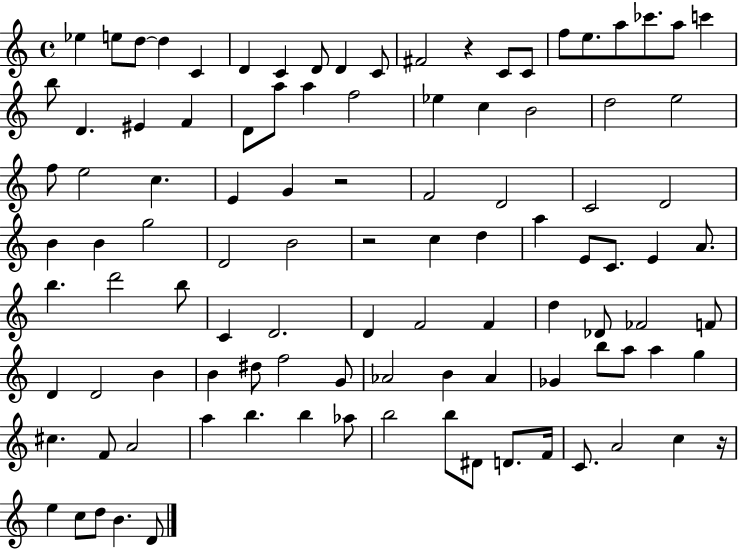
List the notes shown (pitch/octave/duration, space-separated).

Eb5/q E5/e D5/e D5/q C4/q D4/q C4/q D4/e D4/q C4/e F#4/h R/q C4/e C4/e F5/e E5/e. A5/e Cb6/e. A5/e C6/q B5/e D4/q. E#4/q F4/q D4/e A5/e A5/q F5/h Eb5/q C5/q B4/h D5/h E5/h F5/e E5/h C5/q. E4/q G4/q R/h F4/h D4/h C4/h D4/h B4/q B4/q G5/h D4/h B4/h R/h C5/q D5/q A5/q E4/e C4/e. E4/q A4/e. B5/q. D6/h B5/e C4/q D4/h. D4/q F4/h F4/q D5/q Db4/e Fb4/h F4/e D4/q D4/h B4/q B4/q D#5/e F5/h G4/e Ab4/h B4/q Ab4/q Gb4/q B5/e A5/e A5/q G5/q C#5/q. F4/e A4/h A5/q B5/q. B5/q Ab5/e B5/h B5/e D#4/e D4/e. F4/s C4/e. A4/h C5/q R/s E5/q C5/e D5/e B4/q. D4/e